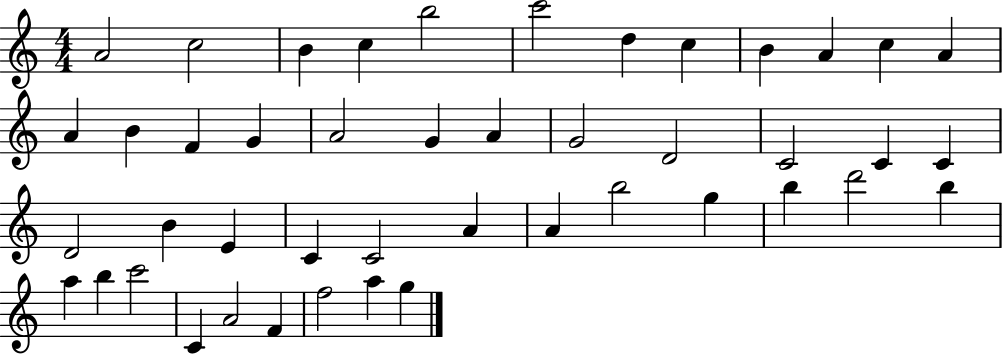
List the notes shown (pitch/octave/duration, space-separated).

A4/h C5/h B4/q C5/q B5/h C6/h D5/q C5/q B4/q A4/q C5/q A4/q A4/q B4/q F4/q G4/q A4/h G4/q A4/q G4/h D4/h C4/h C4/q C4/q D4/h B4/q E4/q C4/q C4/h A4/q A4/q B5/h G5/q B5/q D6/h B5/q A5/q B5/q C6/h C4/q A4/h F4/q F5/h A5/q G5/q